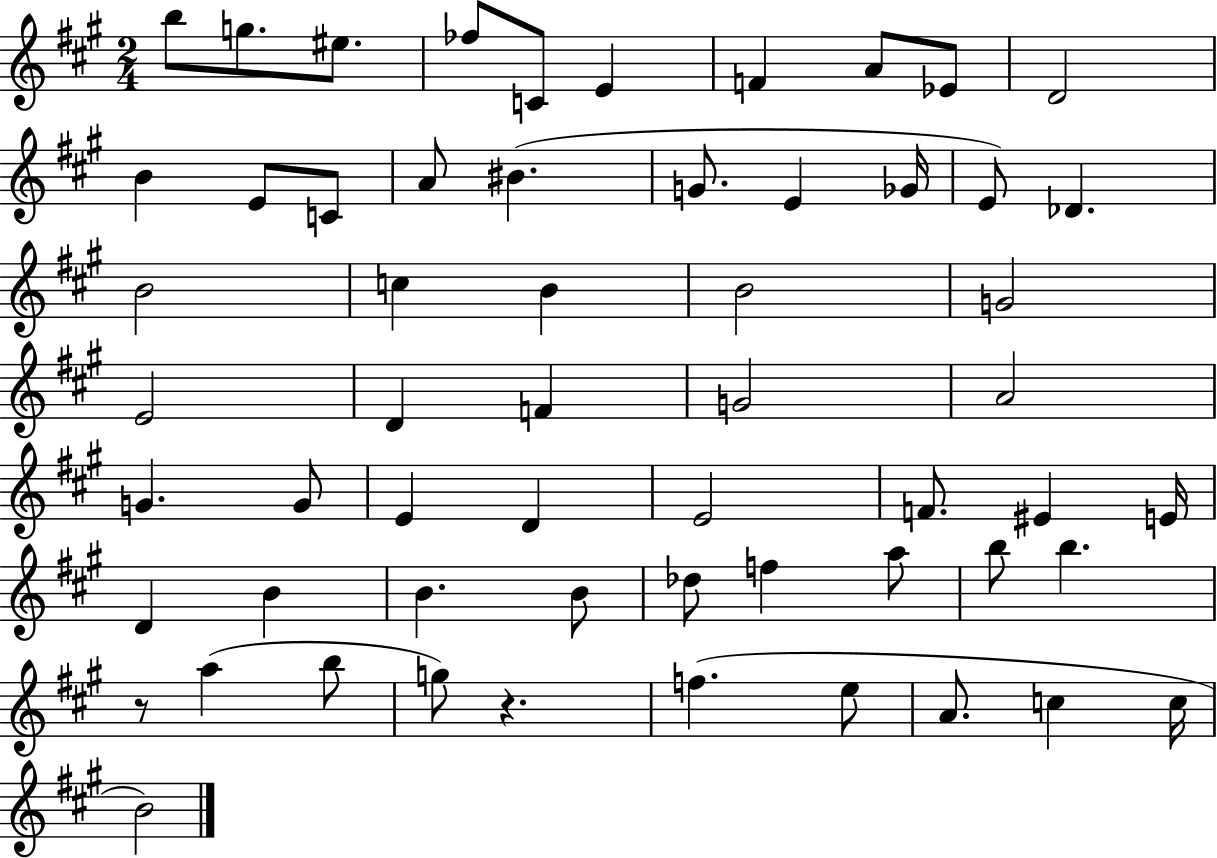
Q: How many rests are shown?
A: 2